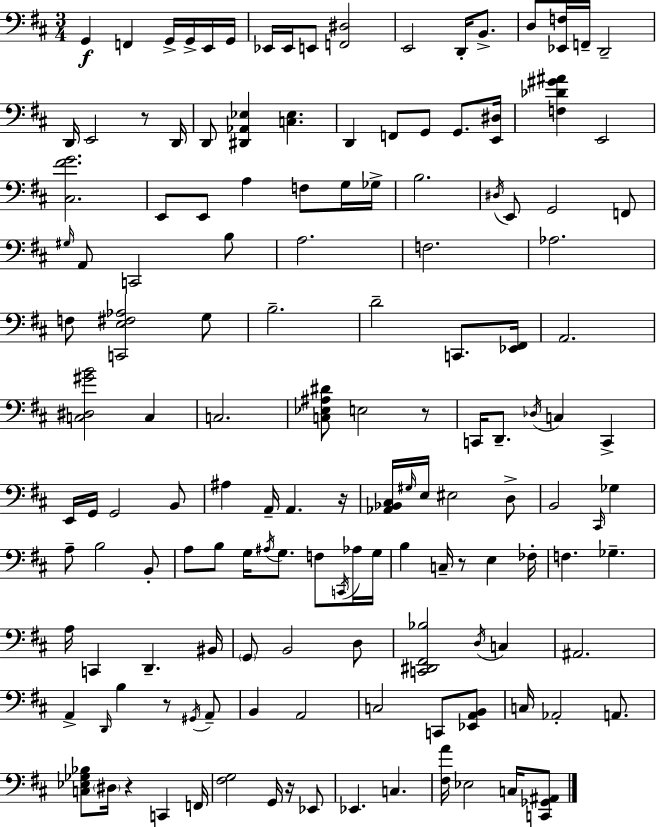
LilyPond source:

{
  \clef bass
  \numericTimeSignature
  \time 3/4
  \key d \major
  g,4\f f,4 g,16-> g,16-> e,16 g,16 | ees,16 ees,16 e,8 <f, dis>2 | e,2 d,16-. b,8.-> | d8 <ees, f>16 f,16-- d,2-- | \break d,16 e,2 r8 d,16 | d,8 <dis, aes, ees>4 <c ees>4. | d,4 f,8 g,8 g,8. <e, dis>16 | <f des' gis' ais'>4 e,2 | \break <cis fis' g'>2. | e,8 e,8 a4 f8 g16 ges16-> | b2. | \acciaccatura { dis16 } e,8 g,2 f,8 | \break \grace { gis16 } a,8 c,2 b8 | a2. | f2. | aes2. | \break f8 <c, e fis aes>2 g8 | b2.-- | d'2-- c,8. <ees, fis,>16 | a,2. | \break <c dis gis' b'>2 c4 | c2. | <c ees ais dis'>8 e2 r8 | c,16 d,8.-- \acciaccatura { des16 } c4 c,4-> | \break e,16 g,16 g,2 b,8 | ais4 a,16-- a,4. r16 | <aes, bes, cis>16 \grace { gis16 } e16 eis2 d8-> | b,2 \grace { cis,16 } ges4 | \break a8-- b2 b,8-. | a8 b8 g16 \acciaccatura { ais16 } g8. f8 \acciaccatura { c,16 } aes16 g16 | b4 c16-- r8 e4 fes16-. | f4. ges4.-- | \break a16 c,4 d,4.-- bis,16 | \parenthesize g,8 b,2 d8 | <c, dis, fis, bes>2 \acciaccatura { d16 } c4 | ais,2. | \break a,4-> \grace { d,16 } b4 r8 \acciaccatura { gis,16 } a,8-- | b,4 a,2 | c2 c,8 <ees, a, b,>8 | c16 aes,2-. a,8. | \break <c ees ges bes>8 \parenthesize dis16 r4 c,4 f,16 | <fis g>2 g,16 r16 ees,8 | ees,4. c4. | <fis a'>16 ees2 c16 <c, ges, ais,>8 | \break \bar "|."
}